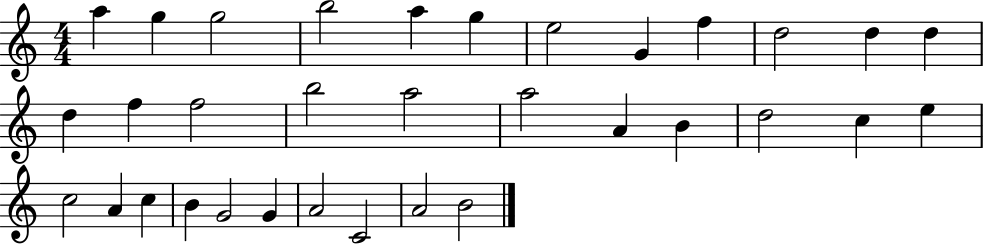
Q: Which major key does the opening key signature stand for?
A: C major